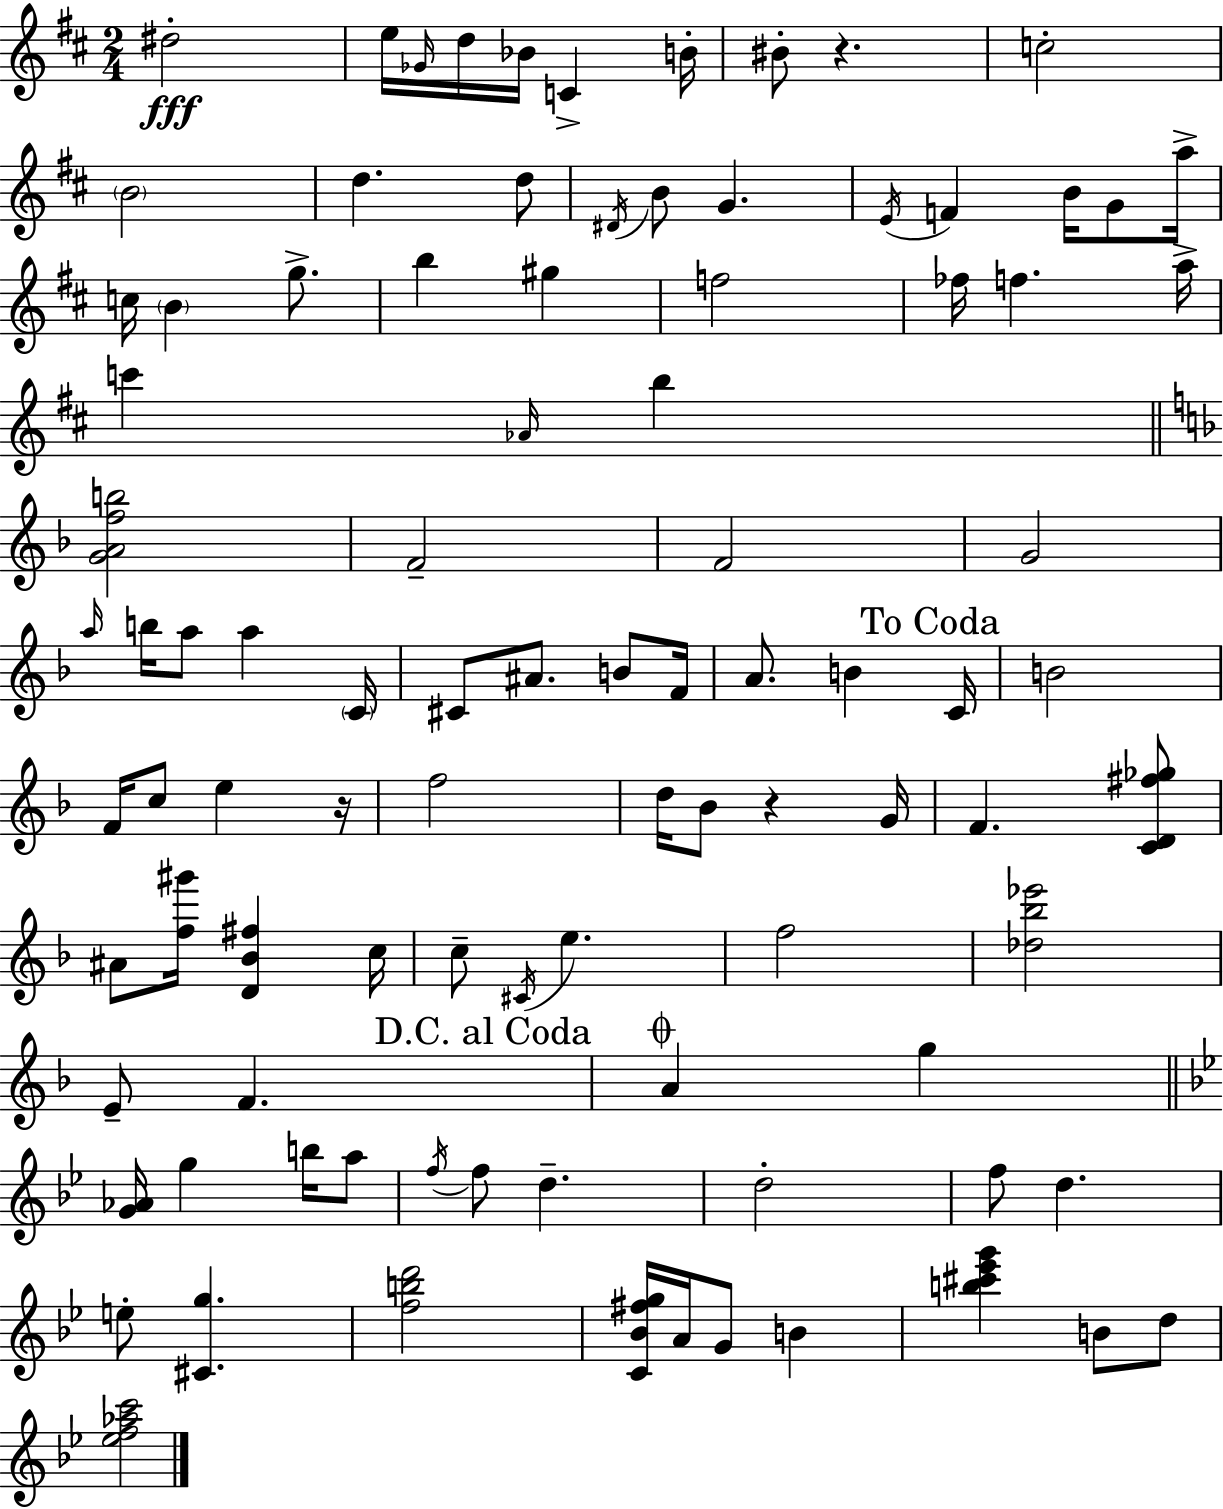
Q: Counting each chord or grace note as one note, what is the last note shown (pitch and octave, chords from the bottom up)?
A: [Eb5,F5,Ab5,C6]